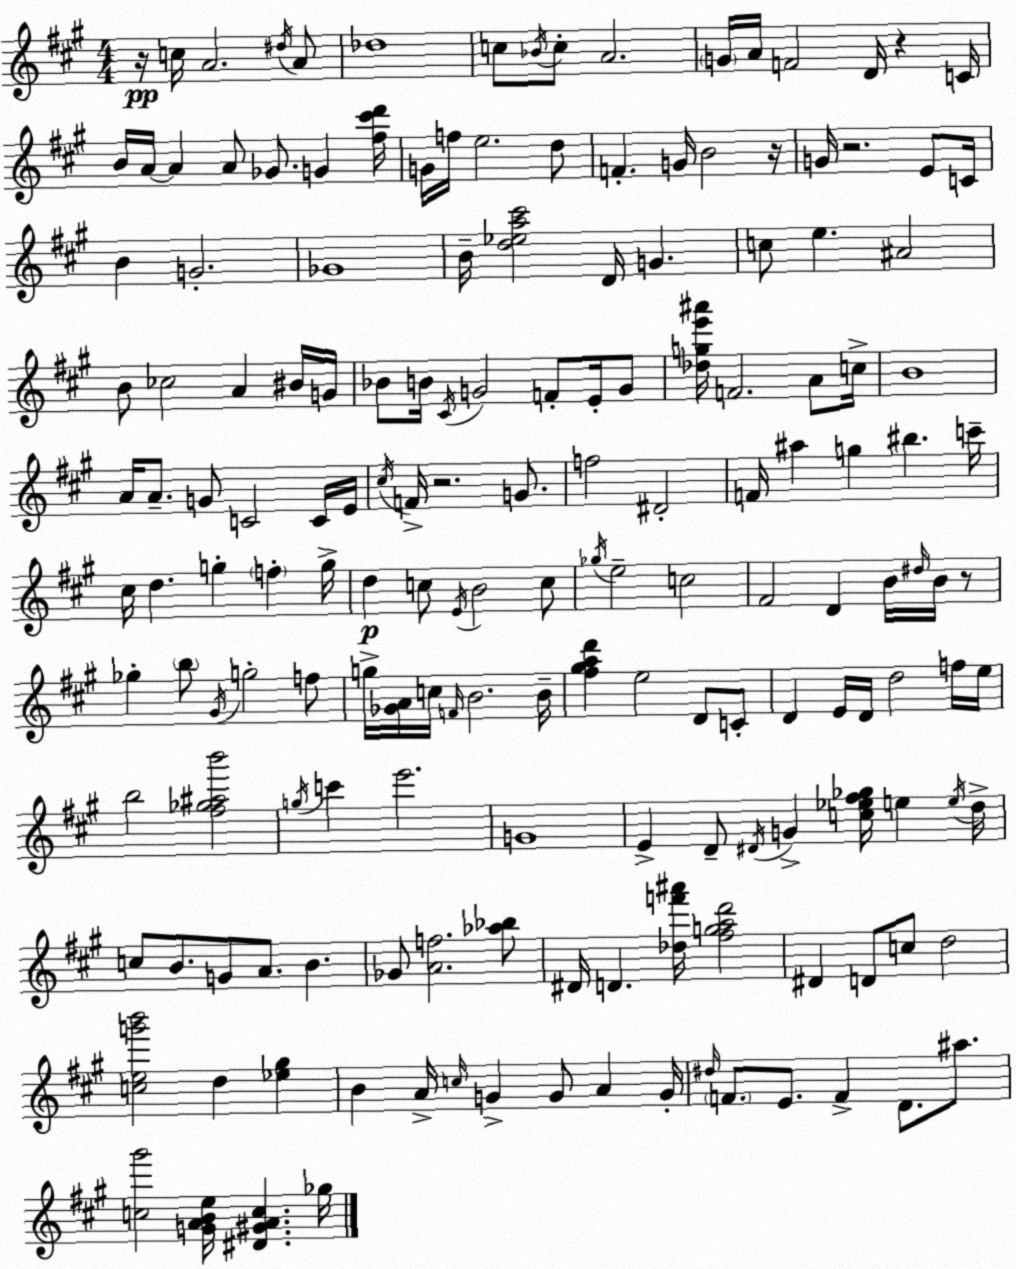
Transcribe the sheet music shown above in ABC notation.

X:1
T:
M:4/4
L:1/8
K:A
!pp!z/2 =c/2 A6 {/^d/2} A | _d8 | =c {/_B/2} .=c A6 | =G/2 A/2 =F4 D/2 z2 =C/2 |
B/2 A/2- A2 A _G3/2 =G2 [fc'd']/2 | =G/2 =f/2 e6 d | .=F3 =G/2 B4 z/2 | =G/2 z6 E =C/2 |
B2 .=G6 | _G8 | !tenuto!B/2 [d_eac']4 D/2 =G3 | =c e3 ^A4 |
B _c4 A2 ^B/2 =G/2 | _B =B/2 {/C/2} =G4 .=F .E/2 =G | [_d=ge'^a']/2 =F6 =A !accent!=c/2 | B8 |
A/2 !tenuto!A3/2 =G =C4 =C/2 E/2 | {/c/2} !accent!=F/2 z6 =G3/2 | =f4 .^D4 | =F/2 ^a2 =g2 ^b3 !tenuto!=c'/2 |
c/2 d3 .=g2 .=f2 !accent!=g/2 | !p!d2 =c {/E/2} B4 =c | {/_g/2} !tenuto!e4 =c4 | F4 D2 B/2 {^d/2} B/2 z |
._g2 b {/^G/2} .=g4 =f | !accent!=g/2 [_GA]/2 =c/2 {=F/2} B6 !tenuto!B/2 | [fgad']2 e4 D .=C | D2 E/2 D/2 d4 =f/2 e/2 |
b4 [f_g^ab']4 | {/=g/2} =c'2 e'6 | =G8 | !accent!E2 !tenuto!D {/^D/2} !accent!=G2 [=c_ef_g]/2 =e2 {/=e/2} !accent!=d/2 |
=c B3/2 =G A3/2 B3 | _G [A=f]6 [_a_b] | ^D/2 =D3 [_d=f'^a']/2 [^f=g=a=d']4 | ^D2 =D =c =d4 |
[=ce=g'b']4 d2 [_e^g]2 | B2 !accent!A/2 {=c/2} !accent!=G2 =G A2 .=G/2 | {^d/2} =F3/2 E3/2 !accent!=F2 =D3/2 ^a3/2 | [=cg']4 [=GABe]/2 [^D^GA=c]3 _g/2 |]